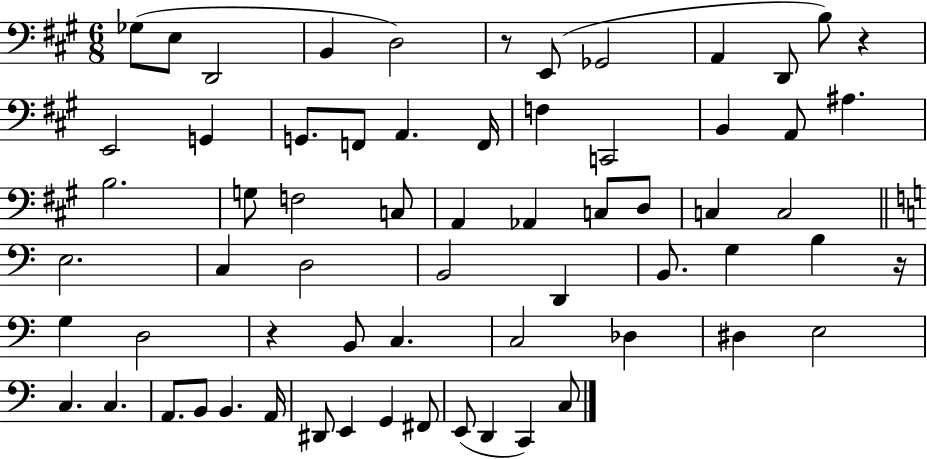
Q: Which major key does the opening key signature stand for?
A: A major